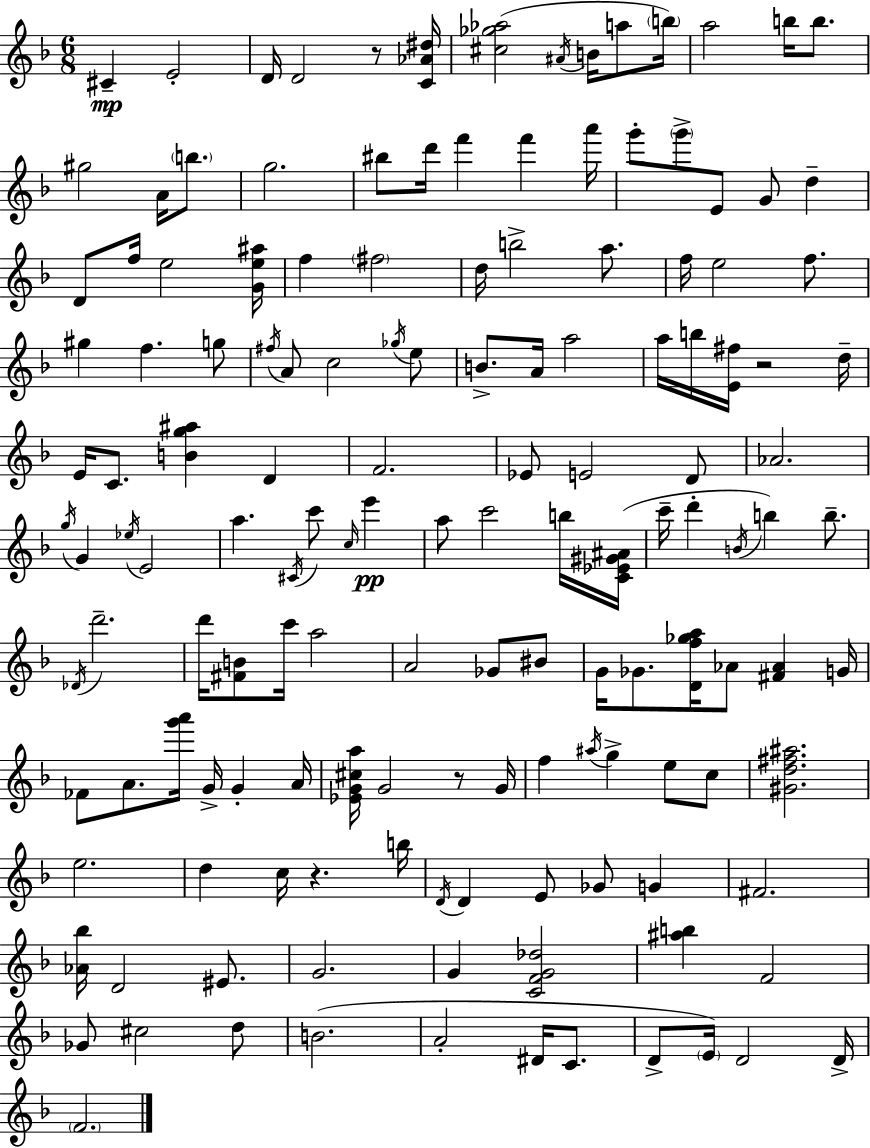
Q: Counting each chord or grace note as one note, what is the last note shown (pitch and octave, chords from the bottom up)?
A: F4